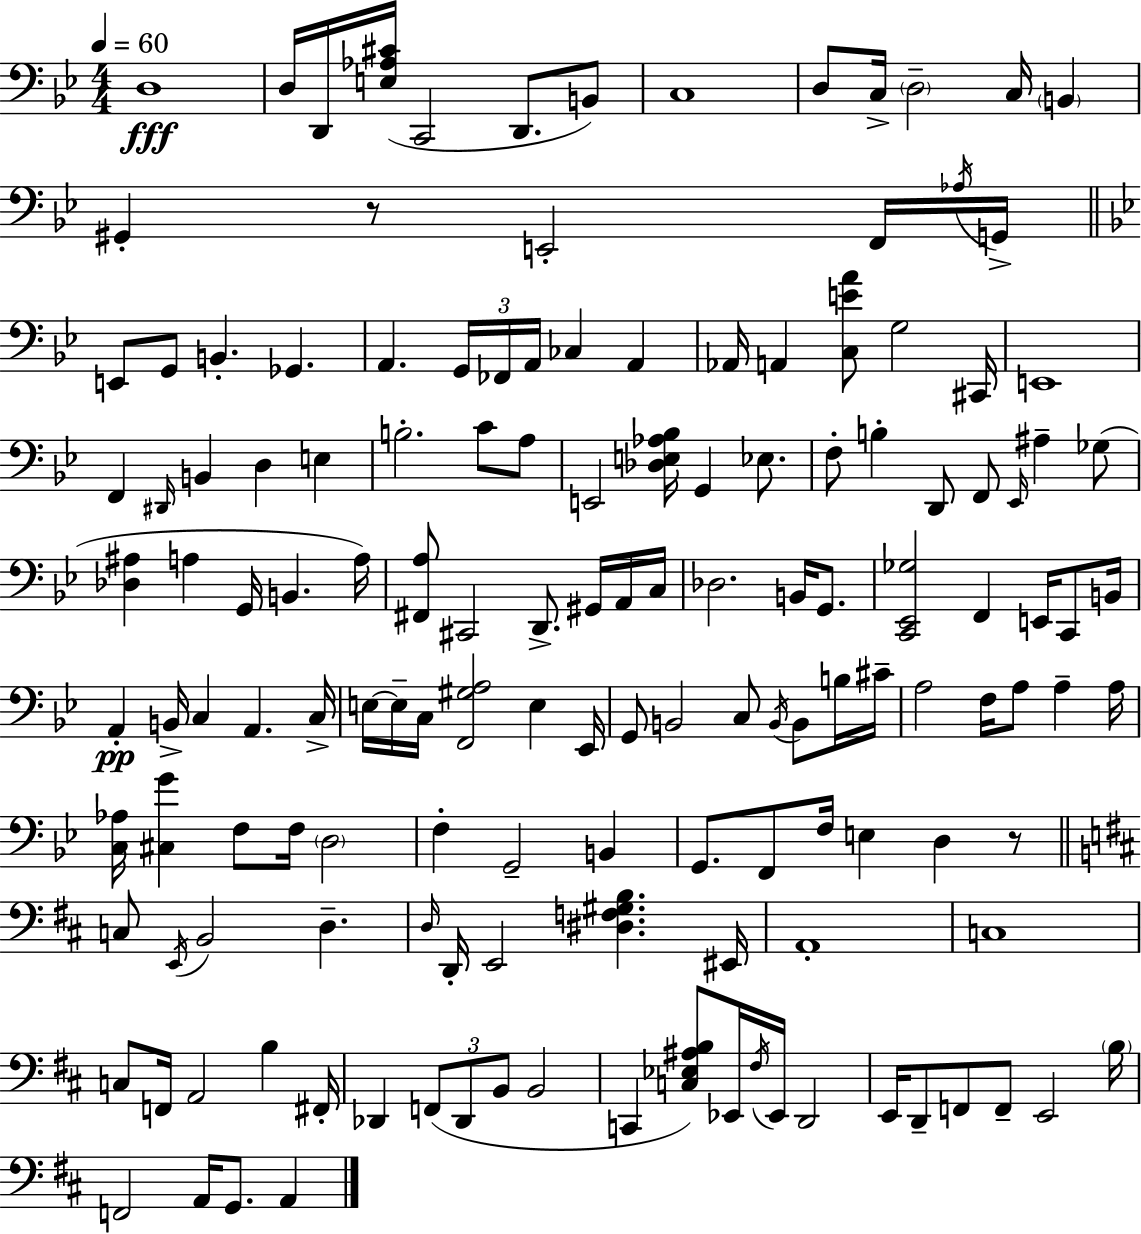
X:1
T:
M:4/4
L:1/8
Q:1/4=60
K:Gm clef=bass
!fff!D,8 | D,/2 D,,/2 ([=E,_A,^C]/2 =C,,4 D,,3/2 =B,,) | C,8 | D, !accent!C,/2 !tenuto!D,4 C,/2 =B,,2 |
.^G,,2 z .=E,,4 F,,/2 {/_A,/2} !accent!=G,,/2 ||
K:Gm clef=bass
=E,, G,, .=B,,3 _G,,3 | A,,3 (3G,,/2 _F,,/2 A,,/2 _C,2 A,,2 | _A,,/2 =A,,2 [C,=E=A] G,4 ^C,,/2 | =E,,8 |
F,,2 {^D,,/2} =B,,2 =D,2 =E,2 | .=B,6 C A, | =E,,4 [_D,=E,_A,B,]/2 G,,2 _E,3/2 | .F, .=B,2 D,, F,, {E,,/2} !tenuto!^A,2 (_G, |
[_D,^A,]2 =A,2 G,,/2 =B,,3 =A,/2) | [^F,,A,] ^C,,4 !accent!D,,3/2 ^G,,/2 A,,/2 =C,/2 | _D,6 =B,,/2 G,,3/2 | [C,,E,,_G,]4 F,,2 =E,,/2 C,, =B,,/2 |
!pp!.A,,2 !accent!=B,,/2 C,2 A,,3 !accent!C,/2 | =E,/2- !tenuto!=E,/2 C,/2 [F,,^G,A,]4 =E,2 _E,,/2 | G,, =B,,4 C, {/=B,,/2} =B,, =B,/2 !tenuto!^C/2 | A,4 F,/2 A, !tenuto!A,2 A,/2 |
[C,_A,]/2 [^C,G]2 F, F,/2 D,4 | .F,2 !tenuto!G,,4 =B,,2 | G,,3/2 F,, F,/2 =E,2 D,2 z ||
K:Bm clef=bass
=C, {/E,,/2} B,,4 !tenuto!D,3 | {D,/2} .D,,/2 E,,4 [^D,=F,^G,B,]3 ^E,,/2 | .A,,8 | =C,8 |
=C, =F,,/2 A,,4 B,2 .^F,,/2 | _D,,2 (3(=F,, _D,, B,, B,,4 | =C,,2 [=C,_E,^A,B,]) _E,,/2 {/F,/2} _E,,/2 D,,4 | E,,/2 !tenuto!D,, =F,, !tenuto!=F,, E,,4 B,/2 |
=F,,4 A,,/2 G,,3/2 A,,2 |]